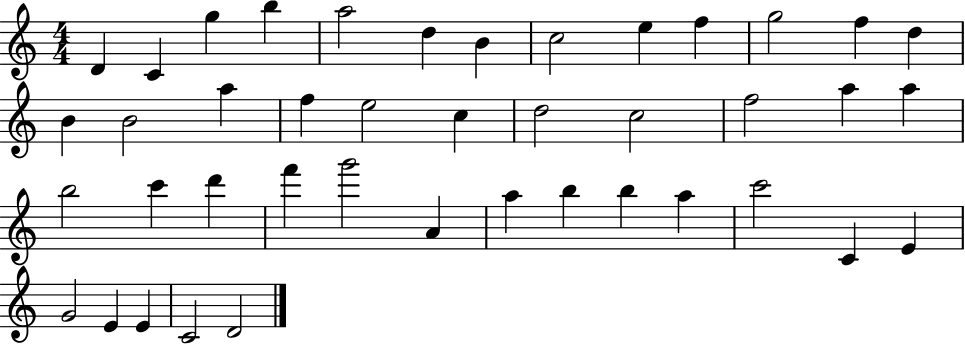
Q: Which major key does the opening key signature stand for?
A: C major